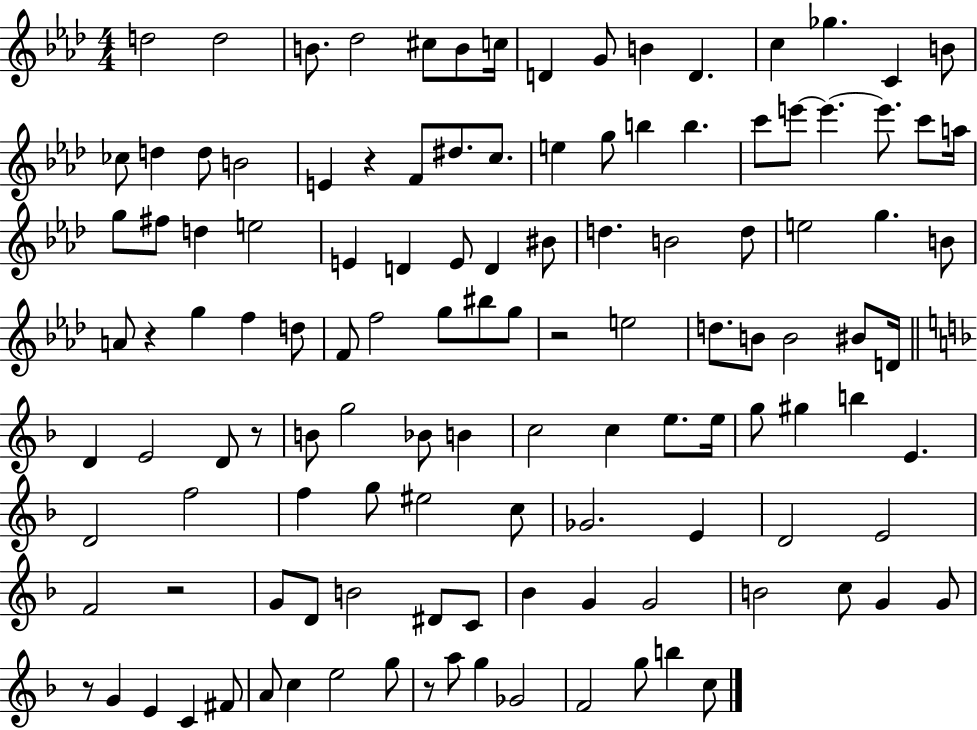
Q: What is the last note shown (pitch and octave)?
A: C5